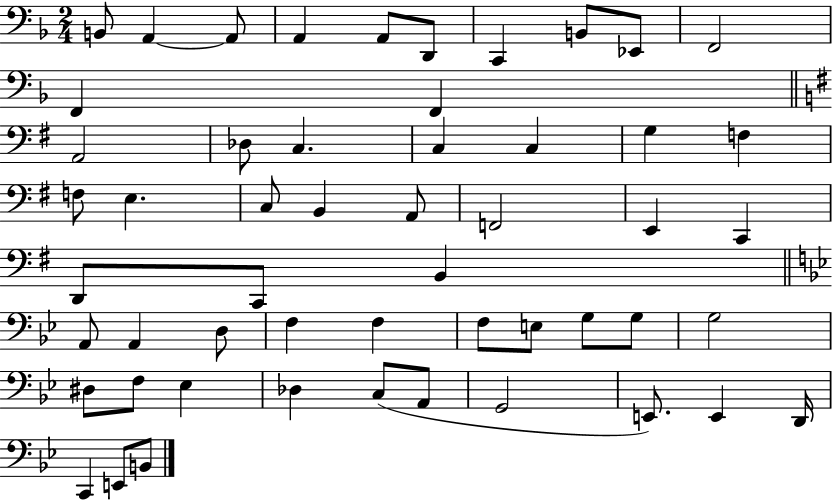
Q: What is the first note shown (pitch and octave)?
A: B2